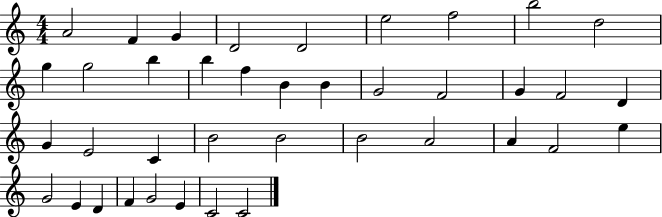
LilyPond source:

{
  \clef treble
  \numericTimeSignature
  \time 4/4
  \key c \major
  a'2 f'4 g'4 | d'2 d'2 | e''2 f''2 | b''2 d''2 | \break g''4 g''2 b''4 | b''4 f''4 b'4 b'4 | g'2 f'2 | g'4 f'2 d'4 | \break g'4 e'2 c'4 | b'2 b'2 | b'2 a'2 | a'4 f'2 e''4 | \break g'2 e'4 d'4 | f'4 g'2 e'4 | c'2 c'2 | \bar "|."
}